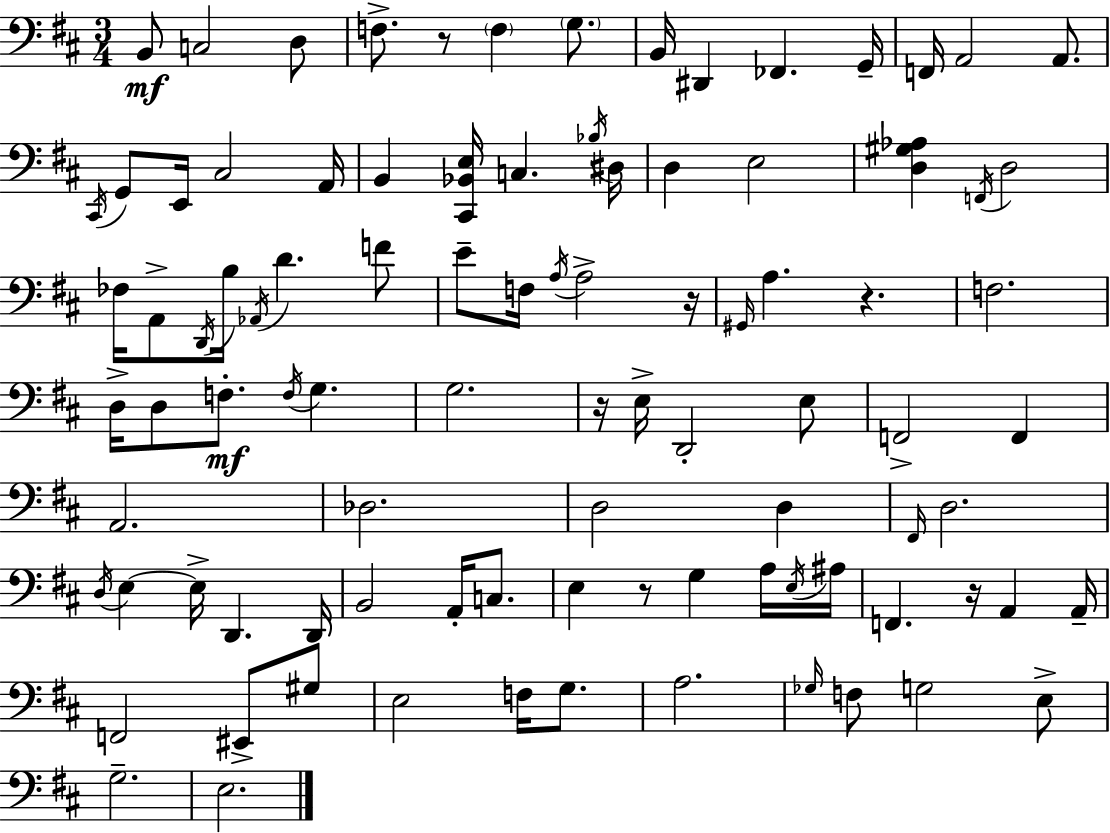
B2/e C3/h D3/e F3/e. R/e F3/q G3/e. B2/s D#2/q Fb2/q. G2/s F2/s A2/h A2/e. {C#2/s} G2/e E2/s C#3/h A2/s B2/q [C#2,Bb2,E3]/s C3/q. {Bb3/s} D#3/s D3/q E3/h [D3,G#3,Ab3]/q {F2/s} D3/h Fb3/s A2/e {D2/s} B3/s {Ab2/s} D4/q. F4/e E4/e F3/s {A3/s} A3/h R/s {G#2/s} A3/q. R/q. F3/h. D3/s D3/e F3/e. {F3/s} G3/q. G3/h. R/s E3/s D2/h E3/e F2/h F2/q A2/h. Db3/h. D3/h D3/q {F#2/s} D3/h. {D3/s} E3/q E3/s D2/q. D2/s B2/h A2/s C3/e. E3/q R/e G3/q A3/s {E3/s} A#3/s F2/q. R/s A2/q A2/s F2/h E#2/e G#3/e E3/h F3/s G3/e. A3/h. {Gb3/s} F3/e G3/h E3/e G3/h. E3/h.